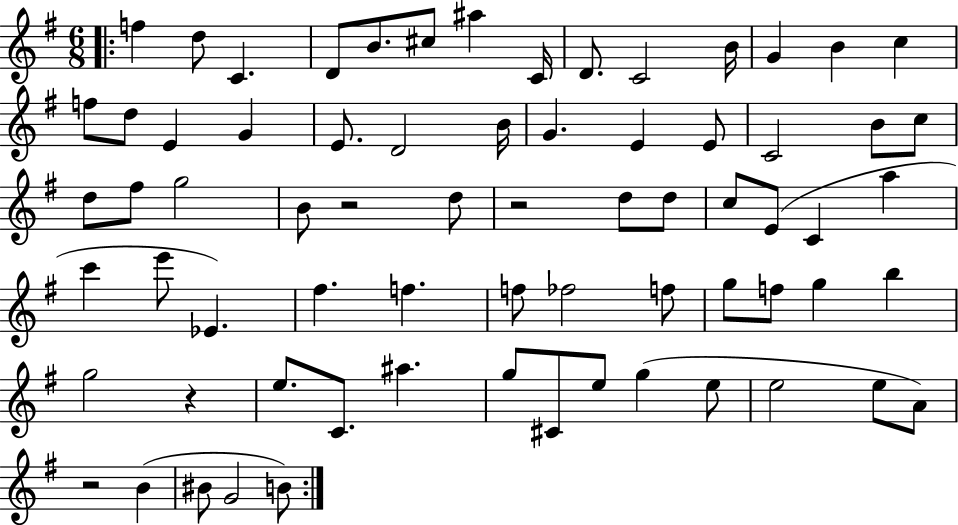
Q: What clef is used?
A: treble